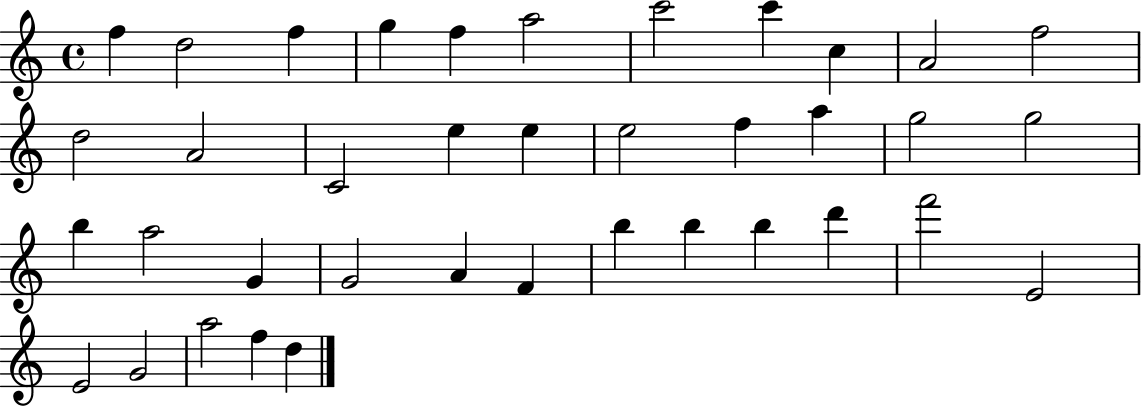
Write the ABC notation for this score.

X:1
T:
M:C
L:1/8
K:C
f2 d4 f2 | g2 f2 a4 | c'4 c'2 c2 | A4 f4 |
d4 A4 | C4 e2 e2 | e4 f2 a2 | g4 g4 |
b2 a4 G2 | G4 A2 F2 | b2 b2 b2 d'2 | f'4 E4 |
E4 G4 | a4 f2 d2 |]